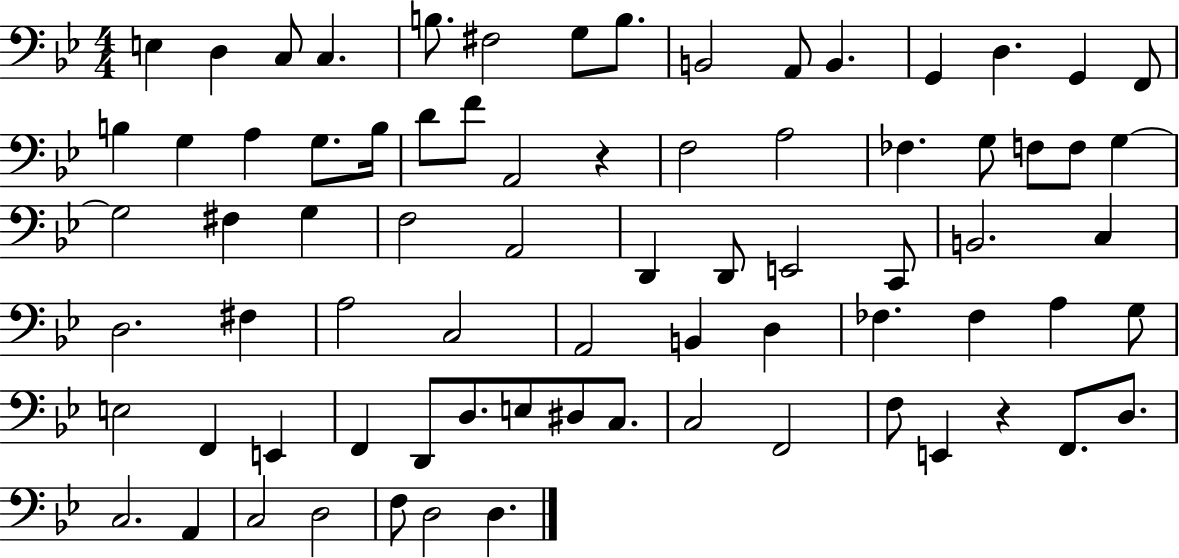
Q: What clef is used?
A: bass